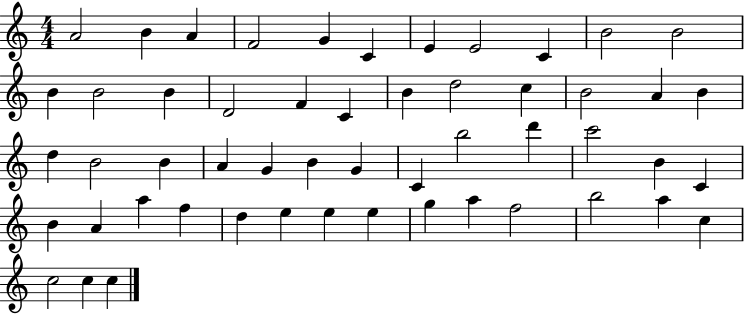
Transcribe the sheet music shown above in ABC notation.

X:1
T:
M:4/4
L:1/8
K:C
A4 B2 A2 | F4 G2 C2 | E2 E4 C2 | B4 B4 |
B2 B4 B2 | D4 F2 C2 | B2 d4 c2 | B4 A2 B2 |
d2 B4 B2 | A2 G2 B2 G2 | C2 b4 d'2 | c'4 B2 C2 |
B2 A2 a2 f2 | d2 e2 e2 e2 | g2 a2 f4 | b4 a2 c2 |
c4 c2 c2 |]